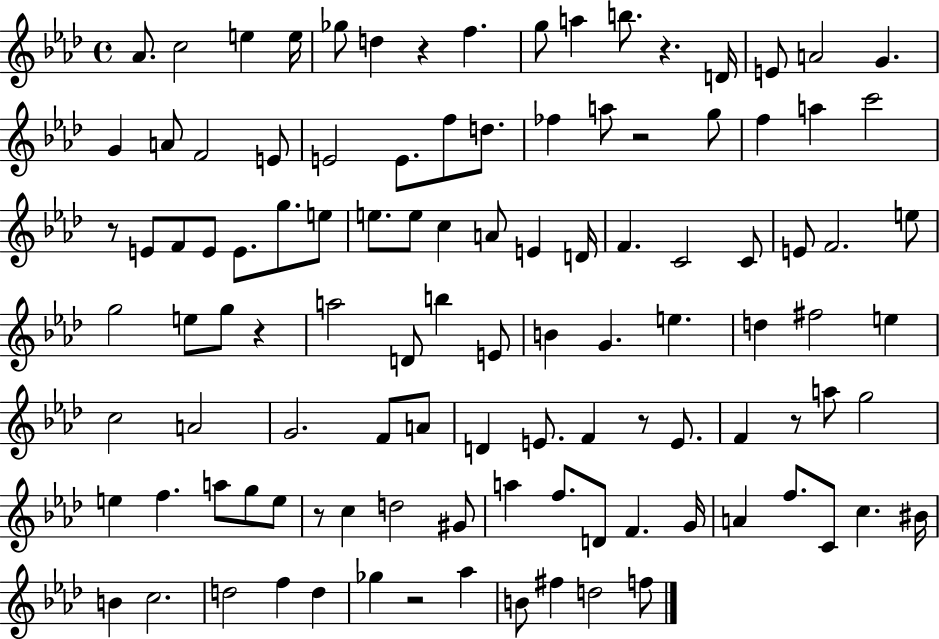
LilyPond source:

{
  \clef treble
  \time 4/4
  \defaultTimeSignature
  \key aes \major
  aes'8. c''2 e''4 e''16 | ges''8 d''4 r4 f''4. | g''8 a''4 b''8. r4. d'16 | e'8 a'2 g'4. | \break g'4 a'8 f'2 e'8 | e'2 e'8. f''8 d''8. | fes''4 a''8 r2 g''8 | f''4 a''4 c'''2 | \break r8 e'8 f'8 e'8 e'8. g''8. e''8 | e''8. e''8 c''4 a'8 e'4 d'16 | f'4. c'2 c'8 | e'8 f'2. e''8 | \break g''2 e''8 g''8 r4 | a''2 d'8 b''4 e'8 | b'4 g'4. e''4. | d''4 fis''2 e''4 | \break c''2 a'2 | g'2. f'8 a'8 | d'4 e'8. f'4 r8 e'8. | f'4 r8 a''8 g''2 | \break e''4 f''4. a''8 g''8 e''8 | r8 c''4 d''2 gis'8 | a''4 f''8. d'8 f'4. g'16 | a'4 f''8. c'8 c''4. bis'16 | \break b'4 c''2. | d''2 f''4 d''4 | ges''4 r2 aes''4 | b'8 fis''4 d''2 f''8 | \break \bar "|."
}